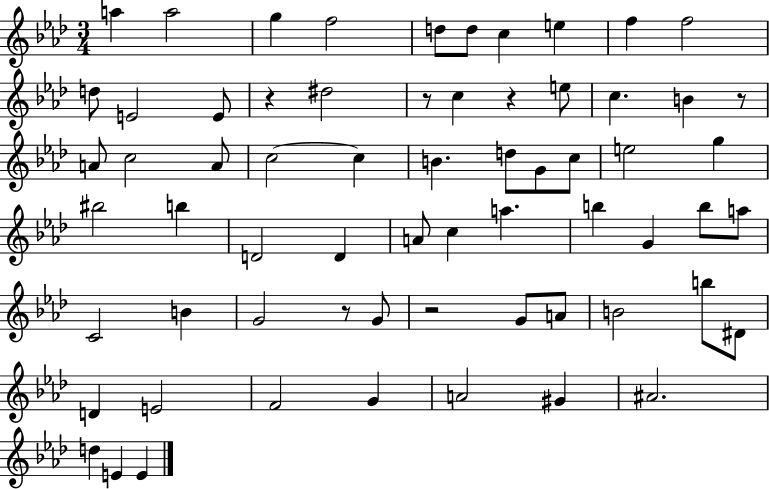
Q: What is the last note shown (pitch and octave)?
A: E4